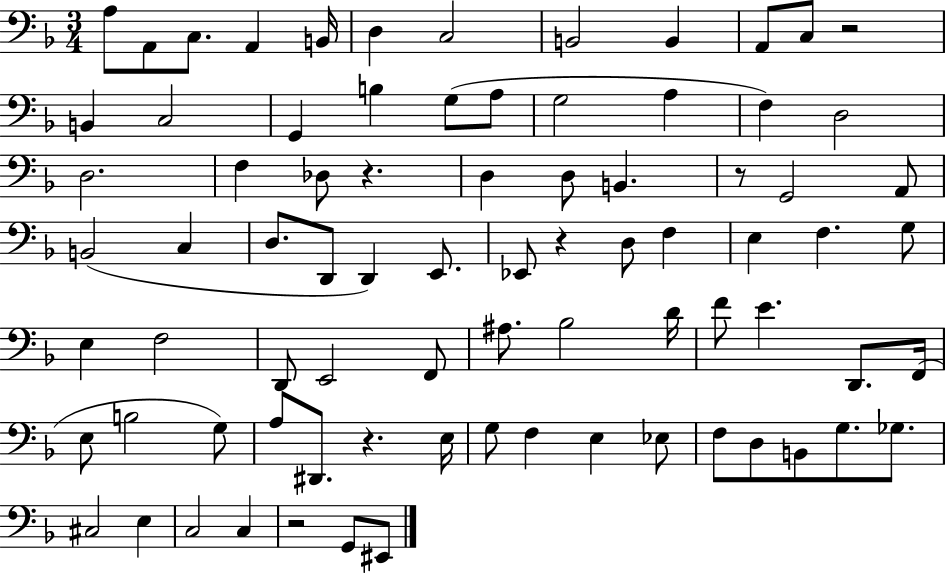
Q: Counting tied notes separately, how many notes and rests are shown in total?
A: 80